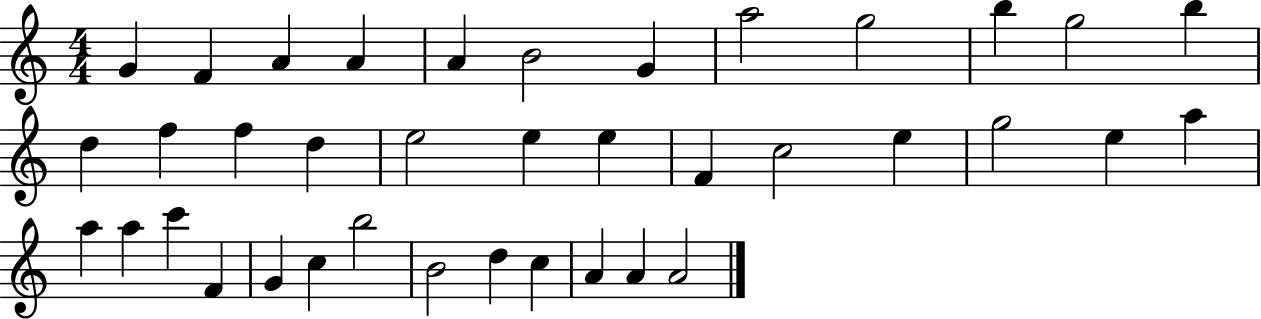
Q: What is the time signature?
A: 4/4